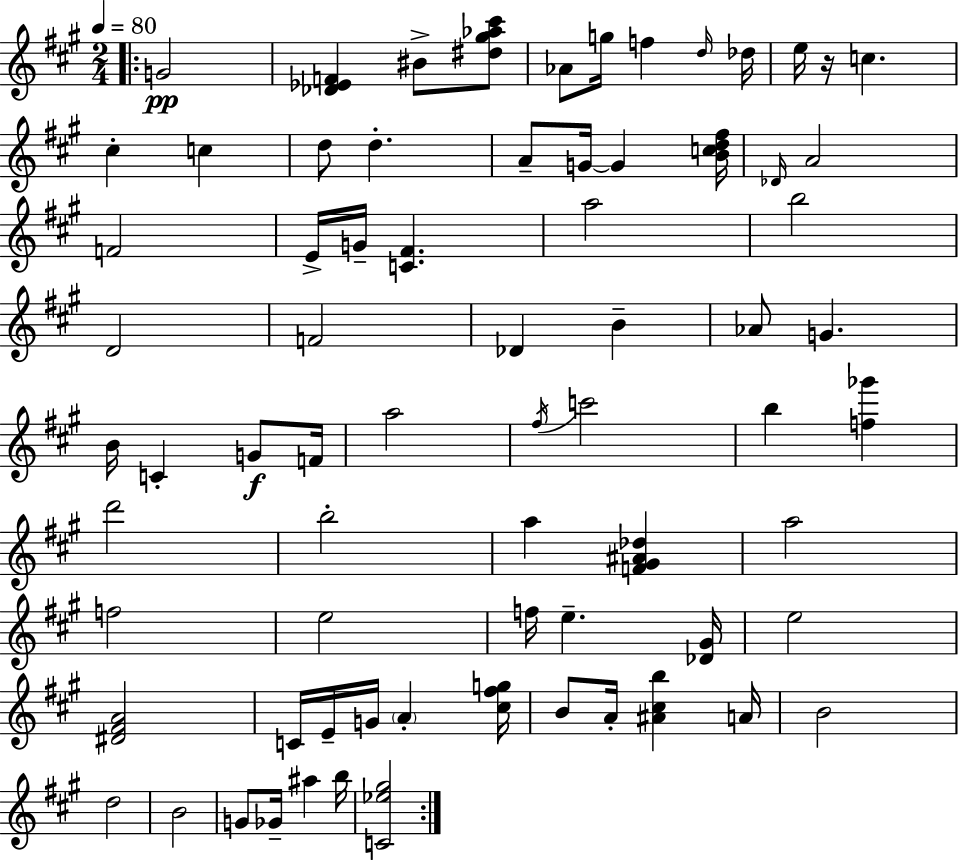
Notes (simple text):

G4/h [Db4,Eb4,F4]/q B#4/e [D#5,G#5,Ab5,C#6]/e Ab4/e G5/s F5/q {D5/s} Db5/s E5/s R/s C5/q. C#5/q C5/q D5/e D5/q. A4/e G4/s G4/q [B4,C5,D5,F#5]/s {Db4/s} A4/h F4/h E4/s G4/s [C4,F#4]/q. A5/h B5/h D4/h F4/h Db4/q B4/q Ab4/e G4/q. B4/s C4/q G4/e F4/s A5/h {F#5/s} C6/h B5/q [F5,Gb6]/q D6/h B5/h A5/q [F4,G#4,A#4,Db5]/q A5/h F5/h E5/h F5/s E5/q. [Db4,G#4]/s E5/h [D#4,F#4,A4]/h C4/s E4/s G4/s A4/q [C#5,F#5,G5]/s B4/e A4/s [A#4,C#5,B5]/q A4/s B4/h D5/h B4/h G4/e Gb4/s A#5/q B5/s [C4,Eb5,G#5]/h